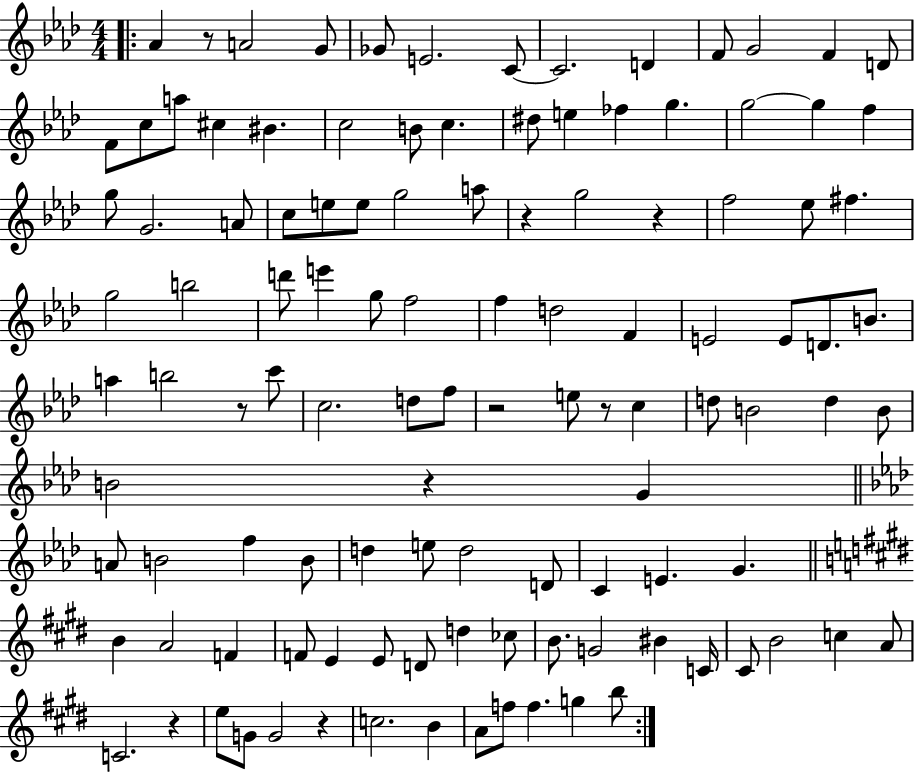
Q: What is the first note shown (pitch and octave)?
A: Ab4